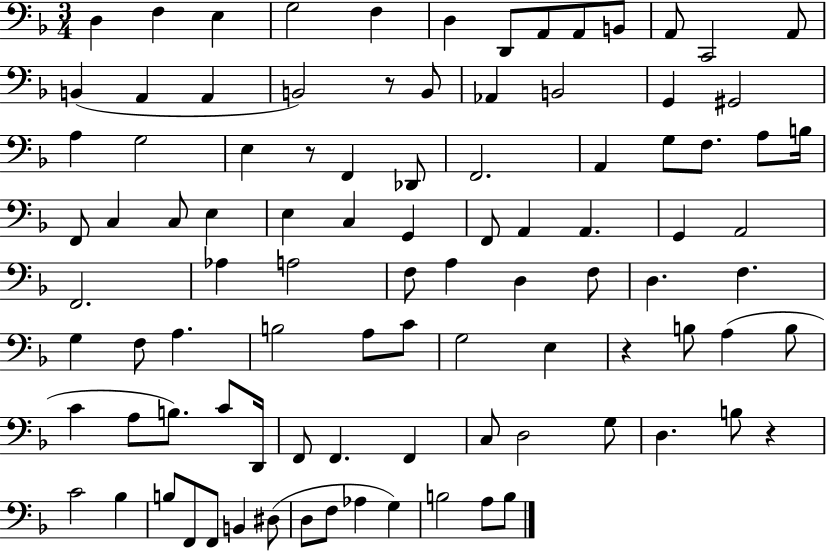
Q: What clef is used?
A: bass